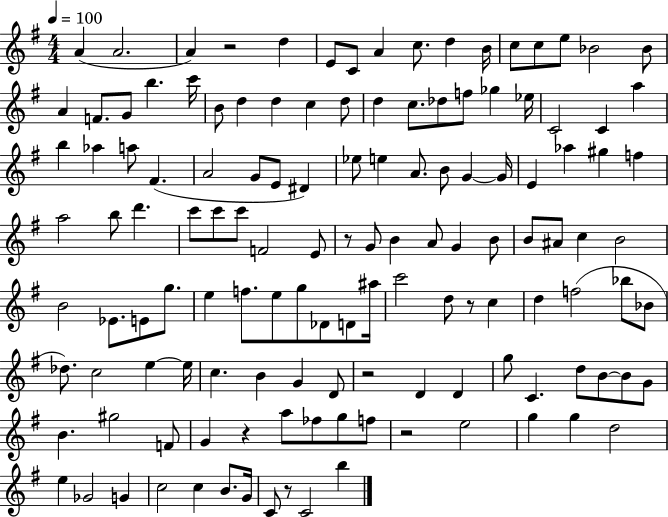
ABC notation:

X:1
T:
M:4/4
L:1/8
Q:1/4=100
K:G
(A2 A6 | A2) z4 d2 | E C A2 c3/2 d2 B/2 | c c e _B4 _B |
A2 =F3/2 G b3 c'/2 | B d2 d2 c2 d | d2 c3/2 _d =f _g2 _e/2 | C4 C2 a2 |
b2 _a2 =a (F3 | A4 G E ^D2) | _e =e2 A3/2 B G2- G/2 | E2 _a2 ^g2 =f2 |
a4 b d'3 | c' c' c' =F4 E | z G B2 A G2 B | B ^A c2 B4 |
B4 _E3/2 =E g3/2 | e2 =f3/2 e g _D =D ^a/2 | c'4 d z c2 | d2 (=f4 _b _B |
_d3/2) c4 e2- e/2 | c3 B2 G2 D | z4 D2 D2 | g C3 d B- B G |
B3 ^g4 =F | G2 z2 a _f g =f | z4 e4 | g2 g2 d4 |
e2 _G4 =G2 | c4 c2 B3/2 G/2 | C z C4 b2 |]